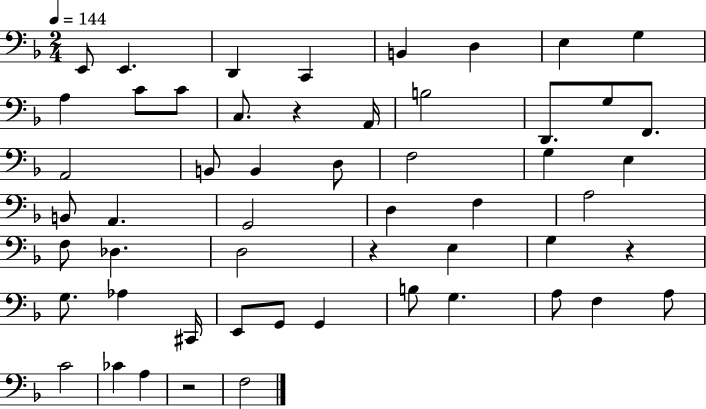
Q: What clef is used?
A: bass